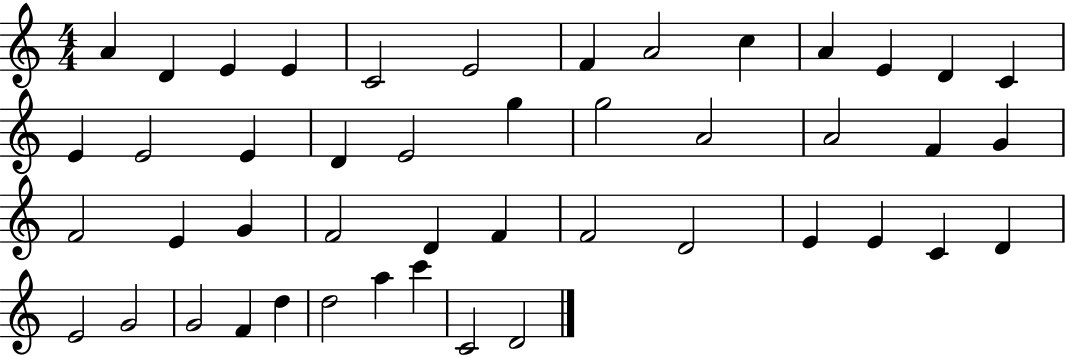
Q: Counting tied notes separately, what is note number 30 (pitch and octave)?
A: F4